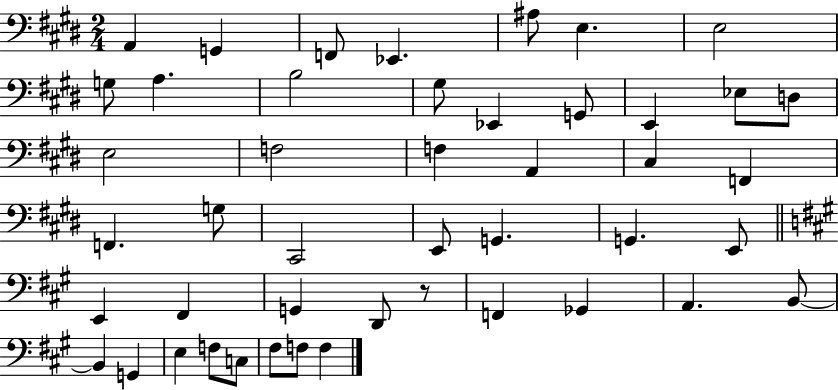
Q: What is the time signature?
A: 2/4